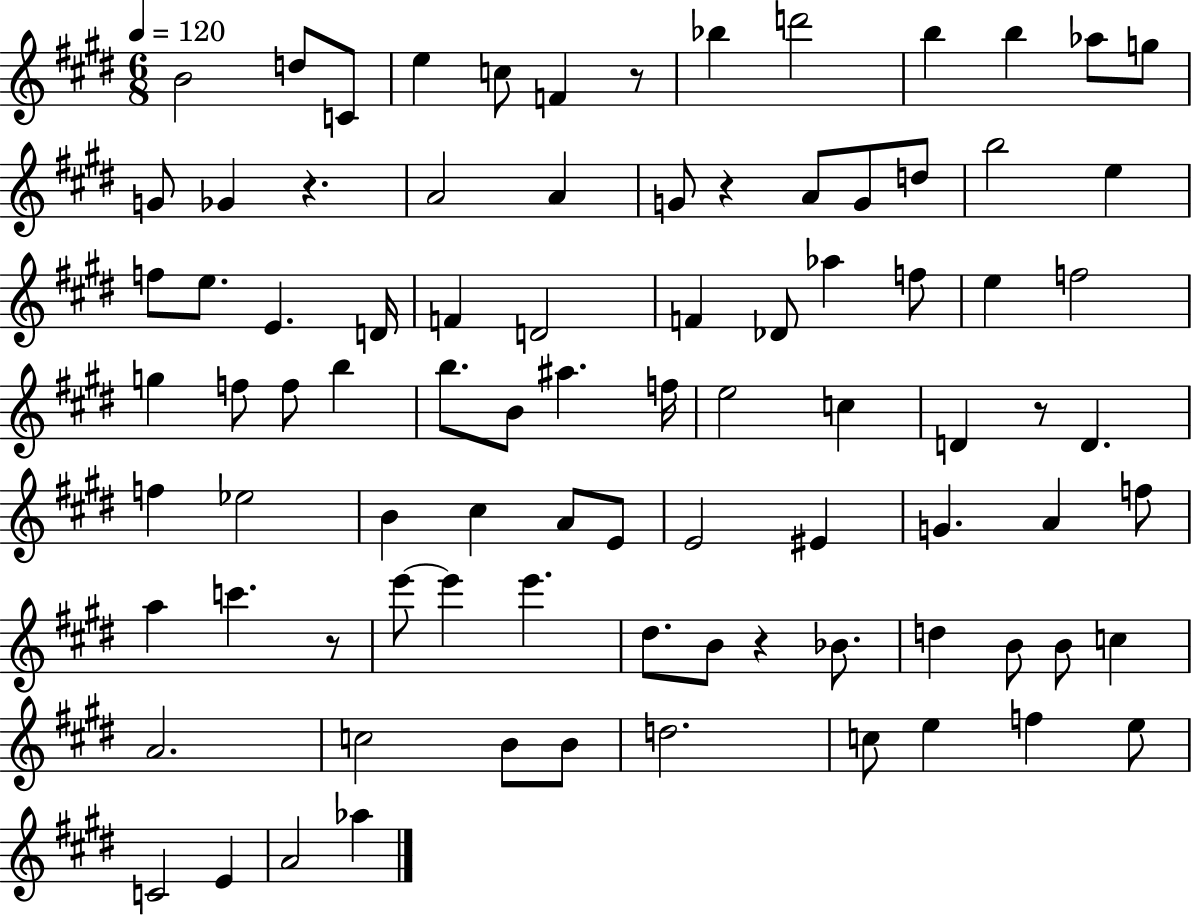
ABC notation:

X:1
T:
M:6/8
L:1/8
Q:1/4=120
K:E
B4 =d =C | e2 =c =F2 z | _b2 =d'4 | b2 b2 _a =g |
=G _G2 z3 | A4 A2 | =G z2 A =G =d | b4 e2 |
=f e3/2 E3 =D/2 | =F2 =D4 | =F2 _D _a2 =f | e2 =f4 |
=g2 =f =f b2 | b3/2 B ^a3 =f/2 | e4 =c2 | =D2 z =D3 |
=f2 _e4 | B2 c2 A E | E4 ^E2 | =G3 A2 =f |
a2 =c'3 z | e'- e'2 e'3 | d3/2 B z2 _B3/2 | =d2 B B =c2 |
A6 | =c4 B B | =d6 | =c e2 =f2 e |
=C4 E2 | A4 _a2 |]